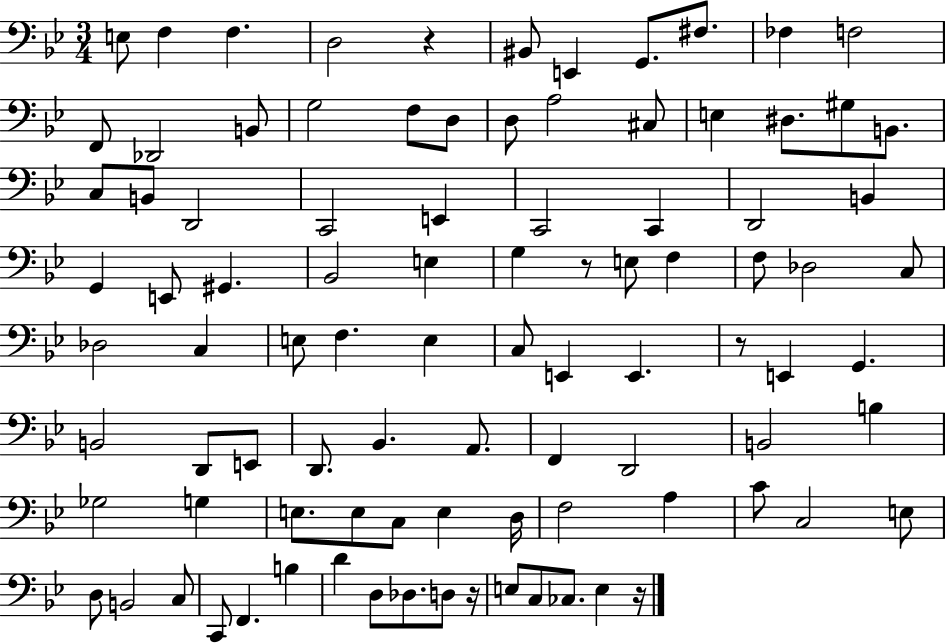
X:1
T:
M:3/4
L:1/8
K:Bb clef=bass
=E, F,2 F,3 | D,4 z2 | ^B,, =E,,2 G,,3/2 ^F,3/2 | _F,2 =F,4 |
F,, _D,,4 =B,, | G,4 F, D, | D, A,4 ^C, | =E,2 ^D,3/2 ^G, =B,,3/2 |
C, =B,, D,,4 | C,,4 =E,,2 | C,,4 C,,2 | D,,4 =B,,2 |
G,,2 =E,, ^G,,3 | B,,4 =E,2 | G,2 z =E, F,2 | F, _D,4 C, |
_D,4 C,2 | =E, F,3 =E,2 | C, =E,,2 =E,,3 | z =E,,2 G,,3 |
=B,,4 D,, =E,, | D,,3/2 B,,3 A,,3/2 | F,,2 D,,4 | =B,,4 =B,2 |
_G,4 =G,2 | =E,3/2 =E, C, =E,2 D,/2 | F,4 A,2 | C C,4 =E, |
D, =B,,4 C, | C,, F,,3 =B,2 | D2 D, _D,3/2 =D, z/2 | =E, C, _C,3/2 =E,2 z/2 |]